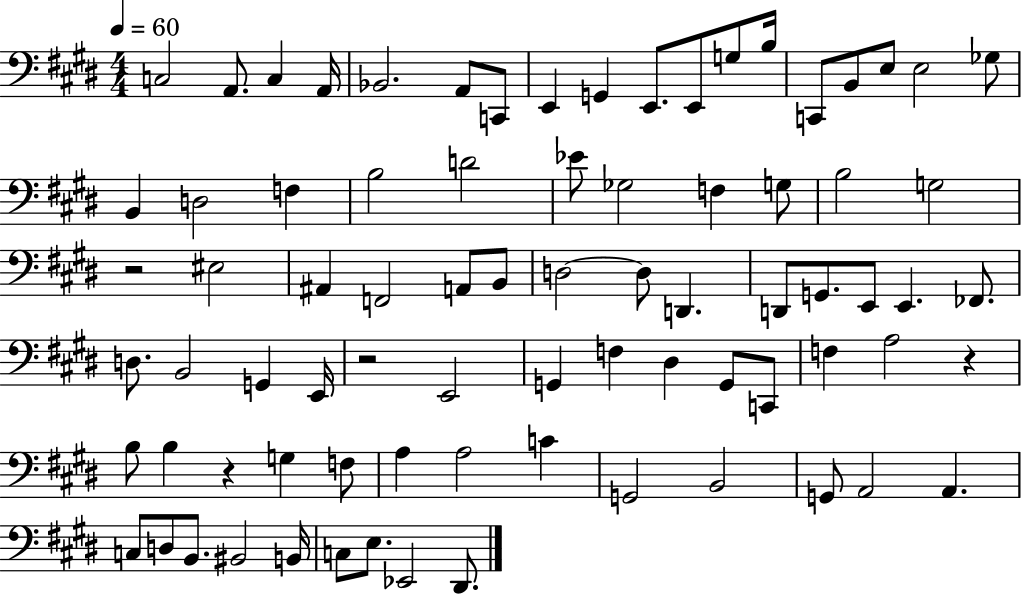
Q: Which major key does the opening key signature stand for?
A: E major